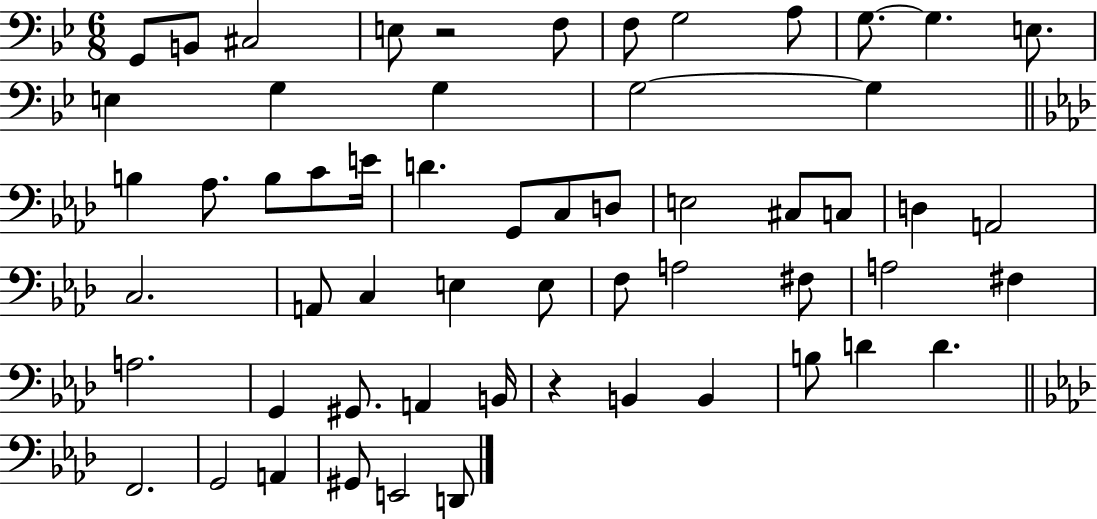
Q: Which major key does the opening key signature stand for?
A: Bb major